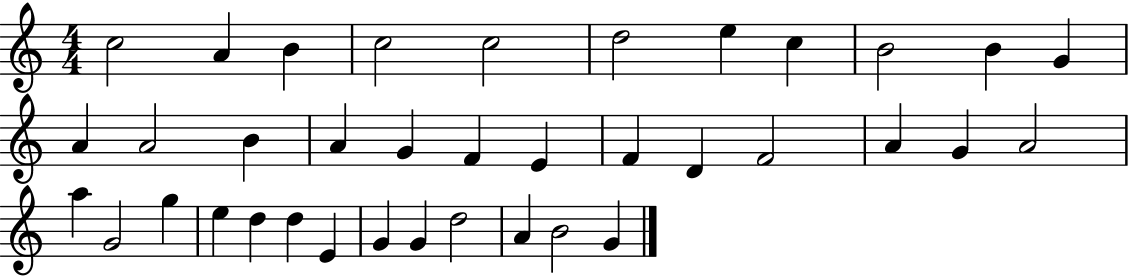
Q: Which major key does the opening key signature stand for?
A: C major